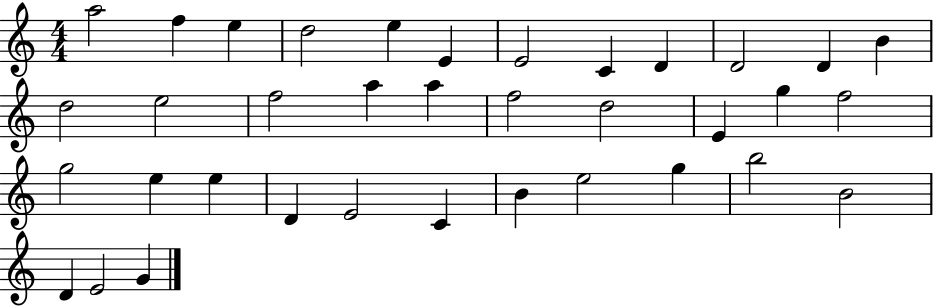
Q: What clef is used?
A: treble